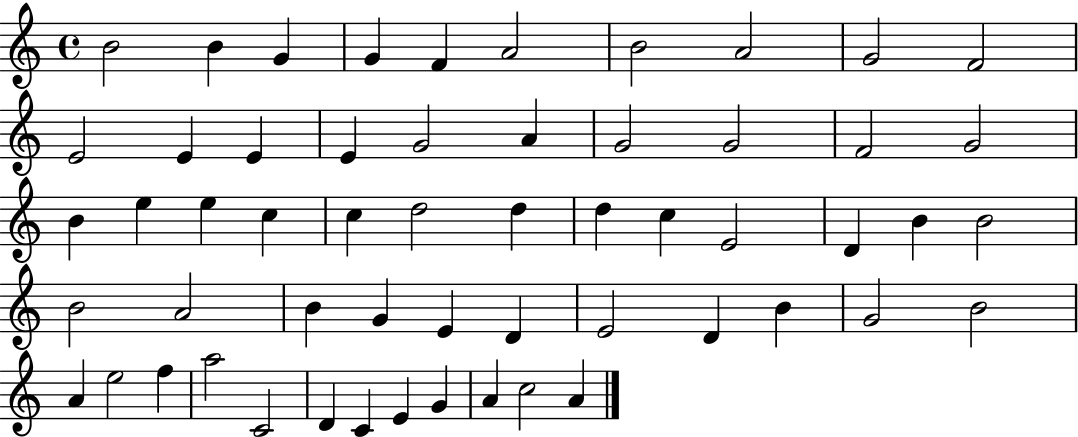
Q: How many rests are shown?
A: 0